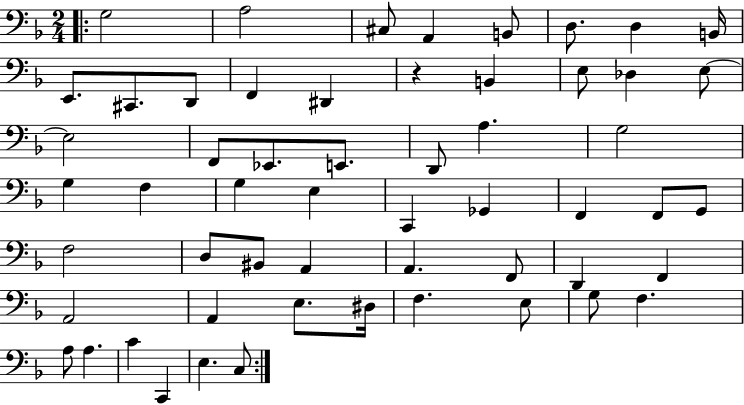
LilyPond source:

{
  \clef bass
  \numericTimeSignature
  \time 2/4
  \key f \major
  \repeat volta 2 { \bar ".|:" g2 | a2 | cis8 a,4 b,8 | d8. d4 b,16 | \break e,8. cis,8. d,8 | f,4 dis,4 | r4 b,4 | e8 des4 e8~ | \break e2 | f,8 ees,8. e,8. | d,8 a4. | g2 | \break g4 f4 | g4 e4 | c,4 ges,4 | f,4 f,8 g,8 | \break f2 | d8 bis,8 a,4 | a,4. f,8 | d,4 f,4 | \break a,2 | a,4 e8. dis16 | f4. e8 | g8 f4. | \break a8 a4. | c'4 c,4 | e4. c8 | }
}